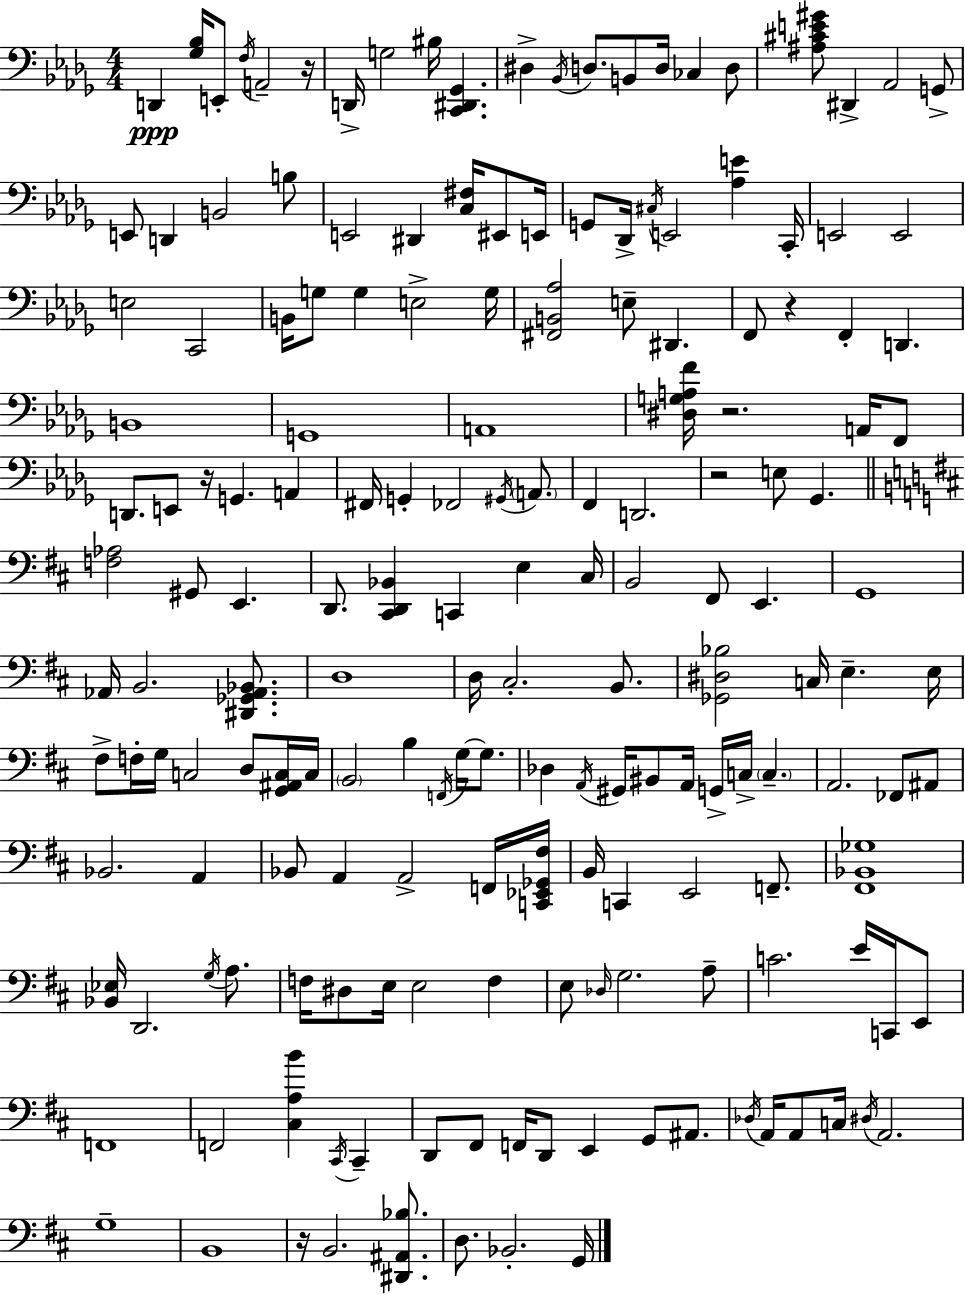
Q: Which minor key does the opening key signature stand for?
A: Bb minor